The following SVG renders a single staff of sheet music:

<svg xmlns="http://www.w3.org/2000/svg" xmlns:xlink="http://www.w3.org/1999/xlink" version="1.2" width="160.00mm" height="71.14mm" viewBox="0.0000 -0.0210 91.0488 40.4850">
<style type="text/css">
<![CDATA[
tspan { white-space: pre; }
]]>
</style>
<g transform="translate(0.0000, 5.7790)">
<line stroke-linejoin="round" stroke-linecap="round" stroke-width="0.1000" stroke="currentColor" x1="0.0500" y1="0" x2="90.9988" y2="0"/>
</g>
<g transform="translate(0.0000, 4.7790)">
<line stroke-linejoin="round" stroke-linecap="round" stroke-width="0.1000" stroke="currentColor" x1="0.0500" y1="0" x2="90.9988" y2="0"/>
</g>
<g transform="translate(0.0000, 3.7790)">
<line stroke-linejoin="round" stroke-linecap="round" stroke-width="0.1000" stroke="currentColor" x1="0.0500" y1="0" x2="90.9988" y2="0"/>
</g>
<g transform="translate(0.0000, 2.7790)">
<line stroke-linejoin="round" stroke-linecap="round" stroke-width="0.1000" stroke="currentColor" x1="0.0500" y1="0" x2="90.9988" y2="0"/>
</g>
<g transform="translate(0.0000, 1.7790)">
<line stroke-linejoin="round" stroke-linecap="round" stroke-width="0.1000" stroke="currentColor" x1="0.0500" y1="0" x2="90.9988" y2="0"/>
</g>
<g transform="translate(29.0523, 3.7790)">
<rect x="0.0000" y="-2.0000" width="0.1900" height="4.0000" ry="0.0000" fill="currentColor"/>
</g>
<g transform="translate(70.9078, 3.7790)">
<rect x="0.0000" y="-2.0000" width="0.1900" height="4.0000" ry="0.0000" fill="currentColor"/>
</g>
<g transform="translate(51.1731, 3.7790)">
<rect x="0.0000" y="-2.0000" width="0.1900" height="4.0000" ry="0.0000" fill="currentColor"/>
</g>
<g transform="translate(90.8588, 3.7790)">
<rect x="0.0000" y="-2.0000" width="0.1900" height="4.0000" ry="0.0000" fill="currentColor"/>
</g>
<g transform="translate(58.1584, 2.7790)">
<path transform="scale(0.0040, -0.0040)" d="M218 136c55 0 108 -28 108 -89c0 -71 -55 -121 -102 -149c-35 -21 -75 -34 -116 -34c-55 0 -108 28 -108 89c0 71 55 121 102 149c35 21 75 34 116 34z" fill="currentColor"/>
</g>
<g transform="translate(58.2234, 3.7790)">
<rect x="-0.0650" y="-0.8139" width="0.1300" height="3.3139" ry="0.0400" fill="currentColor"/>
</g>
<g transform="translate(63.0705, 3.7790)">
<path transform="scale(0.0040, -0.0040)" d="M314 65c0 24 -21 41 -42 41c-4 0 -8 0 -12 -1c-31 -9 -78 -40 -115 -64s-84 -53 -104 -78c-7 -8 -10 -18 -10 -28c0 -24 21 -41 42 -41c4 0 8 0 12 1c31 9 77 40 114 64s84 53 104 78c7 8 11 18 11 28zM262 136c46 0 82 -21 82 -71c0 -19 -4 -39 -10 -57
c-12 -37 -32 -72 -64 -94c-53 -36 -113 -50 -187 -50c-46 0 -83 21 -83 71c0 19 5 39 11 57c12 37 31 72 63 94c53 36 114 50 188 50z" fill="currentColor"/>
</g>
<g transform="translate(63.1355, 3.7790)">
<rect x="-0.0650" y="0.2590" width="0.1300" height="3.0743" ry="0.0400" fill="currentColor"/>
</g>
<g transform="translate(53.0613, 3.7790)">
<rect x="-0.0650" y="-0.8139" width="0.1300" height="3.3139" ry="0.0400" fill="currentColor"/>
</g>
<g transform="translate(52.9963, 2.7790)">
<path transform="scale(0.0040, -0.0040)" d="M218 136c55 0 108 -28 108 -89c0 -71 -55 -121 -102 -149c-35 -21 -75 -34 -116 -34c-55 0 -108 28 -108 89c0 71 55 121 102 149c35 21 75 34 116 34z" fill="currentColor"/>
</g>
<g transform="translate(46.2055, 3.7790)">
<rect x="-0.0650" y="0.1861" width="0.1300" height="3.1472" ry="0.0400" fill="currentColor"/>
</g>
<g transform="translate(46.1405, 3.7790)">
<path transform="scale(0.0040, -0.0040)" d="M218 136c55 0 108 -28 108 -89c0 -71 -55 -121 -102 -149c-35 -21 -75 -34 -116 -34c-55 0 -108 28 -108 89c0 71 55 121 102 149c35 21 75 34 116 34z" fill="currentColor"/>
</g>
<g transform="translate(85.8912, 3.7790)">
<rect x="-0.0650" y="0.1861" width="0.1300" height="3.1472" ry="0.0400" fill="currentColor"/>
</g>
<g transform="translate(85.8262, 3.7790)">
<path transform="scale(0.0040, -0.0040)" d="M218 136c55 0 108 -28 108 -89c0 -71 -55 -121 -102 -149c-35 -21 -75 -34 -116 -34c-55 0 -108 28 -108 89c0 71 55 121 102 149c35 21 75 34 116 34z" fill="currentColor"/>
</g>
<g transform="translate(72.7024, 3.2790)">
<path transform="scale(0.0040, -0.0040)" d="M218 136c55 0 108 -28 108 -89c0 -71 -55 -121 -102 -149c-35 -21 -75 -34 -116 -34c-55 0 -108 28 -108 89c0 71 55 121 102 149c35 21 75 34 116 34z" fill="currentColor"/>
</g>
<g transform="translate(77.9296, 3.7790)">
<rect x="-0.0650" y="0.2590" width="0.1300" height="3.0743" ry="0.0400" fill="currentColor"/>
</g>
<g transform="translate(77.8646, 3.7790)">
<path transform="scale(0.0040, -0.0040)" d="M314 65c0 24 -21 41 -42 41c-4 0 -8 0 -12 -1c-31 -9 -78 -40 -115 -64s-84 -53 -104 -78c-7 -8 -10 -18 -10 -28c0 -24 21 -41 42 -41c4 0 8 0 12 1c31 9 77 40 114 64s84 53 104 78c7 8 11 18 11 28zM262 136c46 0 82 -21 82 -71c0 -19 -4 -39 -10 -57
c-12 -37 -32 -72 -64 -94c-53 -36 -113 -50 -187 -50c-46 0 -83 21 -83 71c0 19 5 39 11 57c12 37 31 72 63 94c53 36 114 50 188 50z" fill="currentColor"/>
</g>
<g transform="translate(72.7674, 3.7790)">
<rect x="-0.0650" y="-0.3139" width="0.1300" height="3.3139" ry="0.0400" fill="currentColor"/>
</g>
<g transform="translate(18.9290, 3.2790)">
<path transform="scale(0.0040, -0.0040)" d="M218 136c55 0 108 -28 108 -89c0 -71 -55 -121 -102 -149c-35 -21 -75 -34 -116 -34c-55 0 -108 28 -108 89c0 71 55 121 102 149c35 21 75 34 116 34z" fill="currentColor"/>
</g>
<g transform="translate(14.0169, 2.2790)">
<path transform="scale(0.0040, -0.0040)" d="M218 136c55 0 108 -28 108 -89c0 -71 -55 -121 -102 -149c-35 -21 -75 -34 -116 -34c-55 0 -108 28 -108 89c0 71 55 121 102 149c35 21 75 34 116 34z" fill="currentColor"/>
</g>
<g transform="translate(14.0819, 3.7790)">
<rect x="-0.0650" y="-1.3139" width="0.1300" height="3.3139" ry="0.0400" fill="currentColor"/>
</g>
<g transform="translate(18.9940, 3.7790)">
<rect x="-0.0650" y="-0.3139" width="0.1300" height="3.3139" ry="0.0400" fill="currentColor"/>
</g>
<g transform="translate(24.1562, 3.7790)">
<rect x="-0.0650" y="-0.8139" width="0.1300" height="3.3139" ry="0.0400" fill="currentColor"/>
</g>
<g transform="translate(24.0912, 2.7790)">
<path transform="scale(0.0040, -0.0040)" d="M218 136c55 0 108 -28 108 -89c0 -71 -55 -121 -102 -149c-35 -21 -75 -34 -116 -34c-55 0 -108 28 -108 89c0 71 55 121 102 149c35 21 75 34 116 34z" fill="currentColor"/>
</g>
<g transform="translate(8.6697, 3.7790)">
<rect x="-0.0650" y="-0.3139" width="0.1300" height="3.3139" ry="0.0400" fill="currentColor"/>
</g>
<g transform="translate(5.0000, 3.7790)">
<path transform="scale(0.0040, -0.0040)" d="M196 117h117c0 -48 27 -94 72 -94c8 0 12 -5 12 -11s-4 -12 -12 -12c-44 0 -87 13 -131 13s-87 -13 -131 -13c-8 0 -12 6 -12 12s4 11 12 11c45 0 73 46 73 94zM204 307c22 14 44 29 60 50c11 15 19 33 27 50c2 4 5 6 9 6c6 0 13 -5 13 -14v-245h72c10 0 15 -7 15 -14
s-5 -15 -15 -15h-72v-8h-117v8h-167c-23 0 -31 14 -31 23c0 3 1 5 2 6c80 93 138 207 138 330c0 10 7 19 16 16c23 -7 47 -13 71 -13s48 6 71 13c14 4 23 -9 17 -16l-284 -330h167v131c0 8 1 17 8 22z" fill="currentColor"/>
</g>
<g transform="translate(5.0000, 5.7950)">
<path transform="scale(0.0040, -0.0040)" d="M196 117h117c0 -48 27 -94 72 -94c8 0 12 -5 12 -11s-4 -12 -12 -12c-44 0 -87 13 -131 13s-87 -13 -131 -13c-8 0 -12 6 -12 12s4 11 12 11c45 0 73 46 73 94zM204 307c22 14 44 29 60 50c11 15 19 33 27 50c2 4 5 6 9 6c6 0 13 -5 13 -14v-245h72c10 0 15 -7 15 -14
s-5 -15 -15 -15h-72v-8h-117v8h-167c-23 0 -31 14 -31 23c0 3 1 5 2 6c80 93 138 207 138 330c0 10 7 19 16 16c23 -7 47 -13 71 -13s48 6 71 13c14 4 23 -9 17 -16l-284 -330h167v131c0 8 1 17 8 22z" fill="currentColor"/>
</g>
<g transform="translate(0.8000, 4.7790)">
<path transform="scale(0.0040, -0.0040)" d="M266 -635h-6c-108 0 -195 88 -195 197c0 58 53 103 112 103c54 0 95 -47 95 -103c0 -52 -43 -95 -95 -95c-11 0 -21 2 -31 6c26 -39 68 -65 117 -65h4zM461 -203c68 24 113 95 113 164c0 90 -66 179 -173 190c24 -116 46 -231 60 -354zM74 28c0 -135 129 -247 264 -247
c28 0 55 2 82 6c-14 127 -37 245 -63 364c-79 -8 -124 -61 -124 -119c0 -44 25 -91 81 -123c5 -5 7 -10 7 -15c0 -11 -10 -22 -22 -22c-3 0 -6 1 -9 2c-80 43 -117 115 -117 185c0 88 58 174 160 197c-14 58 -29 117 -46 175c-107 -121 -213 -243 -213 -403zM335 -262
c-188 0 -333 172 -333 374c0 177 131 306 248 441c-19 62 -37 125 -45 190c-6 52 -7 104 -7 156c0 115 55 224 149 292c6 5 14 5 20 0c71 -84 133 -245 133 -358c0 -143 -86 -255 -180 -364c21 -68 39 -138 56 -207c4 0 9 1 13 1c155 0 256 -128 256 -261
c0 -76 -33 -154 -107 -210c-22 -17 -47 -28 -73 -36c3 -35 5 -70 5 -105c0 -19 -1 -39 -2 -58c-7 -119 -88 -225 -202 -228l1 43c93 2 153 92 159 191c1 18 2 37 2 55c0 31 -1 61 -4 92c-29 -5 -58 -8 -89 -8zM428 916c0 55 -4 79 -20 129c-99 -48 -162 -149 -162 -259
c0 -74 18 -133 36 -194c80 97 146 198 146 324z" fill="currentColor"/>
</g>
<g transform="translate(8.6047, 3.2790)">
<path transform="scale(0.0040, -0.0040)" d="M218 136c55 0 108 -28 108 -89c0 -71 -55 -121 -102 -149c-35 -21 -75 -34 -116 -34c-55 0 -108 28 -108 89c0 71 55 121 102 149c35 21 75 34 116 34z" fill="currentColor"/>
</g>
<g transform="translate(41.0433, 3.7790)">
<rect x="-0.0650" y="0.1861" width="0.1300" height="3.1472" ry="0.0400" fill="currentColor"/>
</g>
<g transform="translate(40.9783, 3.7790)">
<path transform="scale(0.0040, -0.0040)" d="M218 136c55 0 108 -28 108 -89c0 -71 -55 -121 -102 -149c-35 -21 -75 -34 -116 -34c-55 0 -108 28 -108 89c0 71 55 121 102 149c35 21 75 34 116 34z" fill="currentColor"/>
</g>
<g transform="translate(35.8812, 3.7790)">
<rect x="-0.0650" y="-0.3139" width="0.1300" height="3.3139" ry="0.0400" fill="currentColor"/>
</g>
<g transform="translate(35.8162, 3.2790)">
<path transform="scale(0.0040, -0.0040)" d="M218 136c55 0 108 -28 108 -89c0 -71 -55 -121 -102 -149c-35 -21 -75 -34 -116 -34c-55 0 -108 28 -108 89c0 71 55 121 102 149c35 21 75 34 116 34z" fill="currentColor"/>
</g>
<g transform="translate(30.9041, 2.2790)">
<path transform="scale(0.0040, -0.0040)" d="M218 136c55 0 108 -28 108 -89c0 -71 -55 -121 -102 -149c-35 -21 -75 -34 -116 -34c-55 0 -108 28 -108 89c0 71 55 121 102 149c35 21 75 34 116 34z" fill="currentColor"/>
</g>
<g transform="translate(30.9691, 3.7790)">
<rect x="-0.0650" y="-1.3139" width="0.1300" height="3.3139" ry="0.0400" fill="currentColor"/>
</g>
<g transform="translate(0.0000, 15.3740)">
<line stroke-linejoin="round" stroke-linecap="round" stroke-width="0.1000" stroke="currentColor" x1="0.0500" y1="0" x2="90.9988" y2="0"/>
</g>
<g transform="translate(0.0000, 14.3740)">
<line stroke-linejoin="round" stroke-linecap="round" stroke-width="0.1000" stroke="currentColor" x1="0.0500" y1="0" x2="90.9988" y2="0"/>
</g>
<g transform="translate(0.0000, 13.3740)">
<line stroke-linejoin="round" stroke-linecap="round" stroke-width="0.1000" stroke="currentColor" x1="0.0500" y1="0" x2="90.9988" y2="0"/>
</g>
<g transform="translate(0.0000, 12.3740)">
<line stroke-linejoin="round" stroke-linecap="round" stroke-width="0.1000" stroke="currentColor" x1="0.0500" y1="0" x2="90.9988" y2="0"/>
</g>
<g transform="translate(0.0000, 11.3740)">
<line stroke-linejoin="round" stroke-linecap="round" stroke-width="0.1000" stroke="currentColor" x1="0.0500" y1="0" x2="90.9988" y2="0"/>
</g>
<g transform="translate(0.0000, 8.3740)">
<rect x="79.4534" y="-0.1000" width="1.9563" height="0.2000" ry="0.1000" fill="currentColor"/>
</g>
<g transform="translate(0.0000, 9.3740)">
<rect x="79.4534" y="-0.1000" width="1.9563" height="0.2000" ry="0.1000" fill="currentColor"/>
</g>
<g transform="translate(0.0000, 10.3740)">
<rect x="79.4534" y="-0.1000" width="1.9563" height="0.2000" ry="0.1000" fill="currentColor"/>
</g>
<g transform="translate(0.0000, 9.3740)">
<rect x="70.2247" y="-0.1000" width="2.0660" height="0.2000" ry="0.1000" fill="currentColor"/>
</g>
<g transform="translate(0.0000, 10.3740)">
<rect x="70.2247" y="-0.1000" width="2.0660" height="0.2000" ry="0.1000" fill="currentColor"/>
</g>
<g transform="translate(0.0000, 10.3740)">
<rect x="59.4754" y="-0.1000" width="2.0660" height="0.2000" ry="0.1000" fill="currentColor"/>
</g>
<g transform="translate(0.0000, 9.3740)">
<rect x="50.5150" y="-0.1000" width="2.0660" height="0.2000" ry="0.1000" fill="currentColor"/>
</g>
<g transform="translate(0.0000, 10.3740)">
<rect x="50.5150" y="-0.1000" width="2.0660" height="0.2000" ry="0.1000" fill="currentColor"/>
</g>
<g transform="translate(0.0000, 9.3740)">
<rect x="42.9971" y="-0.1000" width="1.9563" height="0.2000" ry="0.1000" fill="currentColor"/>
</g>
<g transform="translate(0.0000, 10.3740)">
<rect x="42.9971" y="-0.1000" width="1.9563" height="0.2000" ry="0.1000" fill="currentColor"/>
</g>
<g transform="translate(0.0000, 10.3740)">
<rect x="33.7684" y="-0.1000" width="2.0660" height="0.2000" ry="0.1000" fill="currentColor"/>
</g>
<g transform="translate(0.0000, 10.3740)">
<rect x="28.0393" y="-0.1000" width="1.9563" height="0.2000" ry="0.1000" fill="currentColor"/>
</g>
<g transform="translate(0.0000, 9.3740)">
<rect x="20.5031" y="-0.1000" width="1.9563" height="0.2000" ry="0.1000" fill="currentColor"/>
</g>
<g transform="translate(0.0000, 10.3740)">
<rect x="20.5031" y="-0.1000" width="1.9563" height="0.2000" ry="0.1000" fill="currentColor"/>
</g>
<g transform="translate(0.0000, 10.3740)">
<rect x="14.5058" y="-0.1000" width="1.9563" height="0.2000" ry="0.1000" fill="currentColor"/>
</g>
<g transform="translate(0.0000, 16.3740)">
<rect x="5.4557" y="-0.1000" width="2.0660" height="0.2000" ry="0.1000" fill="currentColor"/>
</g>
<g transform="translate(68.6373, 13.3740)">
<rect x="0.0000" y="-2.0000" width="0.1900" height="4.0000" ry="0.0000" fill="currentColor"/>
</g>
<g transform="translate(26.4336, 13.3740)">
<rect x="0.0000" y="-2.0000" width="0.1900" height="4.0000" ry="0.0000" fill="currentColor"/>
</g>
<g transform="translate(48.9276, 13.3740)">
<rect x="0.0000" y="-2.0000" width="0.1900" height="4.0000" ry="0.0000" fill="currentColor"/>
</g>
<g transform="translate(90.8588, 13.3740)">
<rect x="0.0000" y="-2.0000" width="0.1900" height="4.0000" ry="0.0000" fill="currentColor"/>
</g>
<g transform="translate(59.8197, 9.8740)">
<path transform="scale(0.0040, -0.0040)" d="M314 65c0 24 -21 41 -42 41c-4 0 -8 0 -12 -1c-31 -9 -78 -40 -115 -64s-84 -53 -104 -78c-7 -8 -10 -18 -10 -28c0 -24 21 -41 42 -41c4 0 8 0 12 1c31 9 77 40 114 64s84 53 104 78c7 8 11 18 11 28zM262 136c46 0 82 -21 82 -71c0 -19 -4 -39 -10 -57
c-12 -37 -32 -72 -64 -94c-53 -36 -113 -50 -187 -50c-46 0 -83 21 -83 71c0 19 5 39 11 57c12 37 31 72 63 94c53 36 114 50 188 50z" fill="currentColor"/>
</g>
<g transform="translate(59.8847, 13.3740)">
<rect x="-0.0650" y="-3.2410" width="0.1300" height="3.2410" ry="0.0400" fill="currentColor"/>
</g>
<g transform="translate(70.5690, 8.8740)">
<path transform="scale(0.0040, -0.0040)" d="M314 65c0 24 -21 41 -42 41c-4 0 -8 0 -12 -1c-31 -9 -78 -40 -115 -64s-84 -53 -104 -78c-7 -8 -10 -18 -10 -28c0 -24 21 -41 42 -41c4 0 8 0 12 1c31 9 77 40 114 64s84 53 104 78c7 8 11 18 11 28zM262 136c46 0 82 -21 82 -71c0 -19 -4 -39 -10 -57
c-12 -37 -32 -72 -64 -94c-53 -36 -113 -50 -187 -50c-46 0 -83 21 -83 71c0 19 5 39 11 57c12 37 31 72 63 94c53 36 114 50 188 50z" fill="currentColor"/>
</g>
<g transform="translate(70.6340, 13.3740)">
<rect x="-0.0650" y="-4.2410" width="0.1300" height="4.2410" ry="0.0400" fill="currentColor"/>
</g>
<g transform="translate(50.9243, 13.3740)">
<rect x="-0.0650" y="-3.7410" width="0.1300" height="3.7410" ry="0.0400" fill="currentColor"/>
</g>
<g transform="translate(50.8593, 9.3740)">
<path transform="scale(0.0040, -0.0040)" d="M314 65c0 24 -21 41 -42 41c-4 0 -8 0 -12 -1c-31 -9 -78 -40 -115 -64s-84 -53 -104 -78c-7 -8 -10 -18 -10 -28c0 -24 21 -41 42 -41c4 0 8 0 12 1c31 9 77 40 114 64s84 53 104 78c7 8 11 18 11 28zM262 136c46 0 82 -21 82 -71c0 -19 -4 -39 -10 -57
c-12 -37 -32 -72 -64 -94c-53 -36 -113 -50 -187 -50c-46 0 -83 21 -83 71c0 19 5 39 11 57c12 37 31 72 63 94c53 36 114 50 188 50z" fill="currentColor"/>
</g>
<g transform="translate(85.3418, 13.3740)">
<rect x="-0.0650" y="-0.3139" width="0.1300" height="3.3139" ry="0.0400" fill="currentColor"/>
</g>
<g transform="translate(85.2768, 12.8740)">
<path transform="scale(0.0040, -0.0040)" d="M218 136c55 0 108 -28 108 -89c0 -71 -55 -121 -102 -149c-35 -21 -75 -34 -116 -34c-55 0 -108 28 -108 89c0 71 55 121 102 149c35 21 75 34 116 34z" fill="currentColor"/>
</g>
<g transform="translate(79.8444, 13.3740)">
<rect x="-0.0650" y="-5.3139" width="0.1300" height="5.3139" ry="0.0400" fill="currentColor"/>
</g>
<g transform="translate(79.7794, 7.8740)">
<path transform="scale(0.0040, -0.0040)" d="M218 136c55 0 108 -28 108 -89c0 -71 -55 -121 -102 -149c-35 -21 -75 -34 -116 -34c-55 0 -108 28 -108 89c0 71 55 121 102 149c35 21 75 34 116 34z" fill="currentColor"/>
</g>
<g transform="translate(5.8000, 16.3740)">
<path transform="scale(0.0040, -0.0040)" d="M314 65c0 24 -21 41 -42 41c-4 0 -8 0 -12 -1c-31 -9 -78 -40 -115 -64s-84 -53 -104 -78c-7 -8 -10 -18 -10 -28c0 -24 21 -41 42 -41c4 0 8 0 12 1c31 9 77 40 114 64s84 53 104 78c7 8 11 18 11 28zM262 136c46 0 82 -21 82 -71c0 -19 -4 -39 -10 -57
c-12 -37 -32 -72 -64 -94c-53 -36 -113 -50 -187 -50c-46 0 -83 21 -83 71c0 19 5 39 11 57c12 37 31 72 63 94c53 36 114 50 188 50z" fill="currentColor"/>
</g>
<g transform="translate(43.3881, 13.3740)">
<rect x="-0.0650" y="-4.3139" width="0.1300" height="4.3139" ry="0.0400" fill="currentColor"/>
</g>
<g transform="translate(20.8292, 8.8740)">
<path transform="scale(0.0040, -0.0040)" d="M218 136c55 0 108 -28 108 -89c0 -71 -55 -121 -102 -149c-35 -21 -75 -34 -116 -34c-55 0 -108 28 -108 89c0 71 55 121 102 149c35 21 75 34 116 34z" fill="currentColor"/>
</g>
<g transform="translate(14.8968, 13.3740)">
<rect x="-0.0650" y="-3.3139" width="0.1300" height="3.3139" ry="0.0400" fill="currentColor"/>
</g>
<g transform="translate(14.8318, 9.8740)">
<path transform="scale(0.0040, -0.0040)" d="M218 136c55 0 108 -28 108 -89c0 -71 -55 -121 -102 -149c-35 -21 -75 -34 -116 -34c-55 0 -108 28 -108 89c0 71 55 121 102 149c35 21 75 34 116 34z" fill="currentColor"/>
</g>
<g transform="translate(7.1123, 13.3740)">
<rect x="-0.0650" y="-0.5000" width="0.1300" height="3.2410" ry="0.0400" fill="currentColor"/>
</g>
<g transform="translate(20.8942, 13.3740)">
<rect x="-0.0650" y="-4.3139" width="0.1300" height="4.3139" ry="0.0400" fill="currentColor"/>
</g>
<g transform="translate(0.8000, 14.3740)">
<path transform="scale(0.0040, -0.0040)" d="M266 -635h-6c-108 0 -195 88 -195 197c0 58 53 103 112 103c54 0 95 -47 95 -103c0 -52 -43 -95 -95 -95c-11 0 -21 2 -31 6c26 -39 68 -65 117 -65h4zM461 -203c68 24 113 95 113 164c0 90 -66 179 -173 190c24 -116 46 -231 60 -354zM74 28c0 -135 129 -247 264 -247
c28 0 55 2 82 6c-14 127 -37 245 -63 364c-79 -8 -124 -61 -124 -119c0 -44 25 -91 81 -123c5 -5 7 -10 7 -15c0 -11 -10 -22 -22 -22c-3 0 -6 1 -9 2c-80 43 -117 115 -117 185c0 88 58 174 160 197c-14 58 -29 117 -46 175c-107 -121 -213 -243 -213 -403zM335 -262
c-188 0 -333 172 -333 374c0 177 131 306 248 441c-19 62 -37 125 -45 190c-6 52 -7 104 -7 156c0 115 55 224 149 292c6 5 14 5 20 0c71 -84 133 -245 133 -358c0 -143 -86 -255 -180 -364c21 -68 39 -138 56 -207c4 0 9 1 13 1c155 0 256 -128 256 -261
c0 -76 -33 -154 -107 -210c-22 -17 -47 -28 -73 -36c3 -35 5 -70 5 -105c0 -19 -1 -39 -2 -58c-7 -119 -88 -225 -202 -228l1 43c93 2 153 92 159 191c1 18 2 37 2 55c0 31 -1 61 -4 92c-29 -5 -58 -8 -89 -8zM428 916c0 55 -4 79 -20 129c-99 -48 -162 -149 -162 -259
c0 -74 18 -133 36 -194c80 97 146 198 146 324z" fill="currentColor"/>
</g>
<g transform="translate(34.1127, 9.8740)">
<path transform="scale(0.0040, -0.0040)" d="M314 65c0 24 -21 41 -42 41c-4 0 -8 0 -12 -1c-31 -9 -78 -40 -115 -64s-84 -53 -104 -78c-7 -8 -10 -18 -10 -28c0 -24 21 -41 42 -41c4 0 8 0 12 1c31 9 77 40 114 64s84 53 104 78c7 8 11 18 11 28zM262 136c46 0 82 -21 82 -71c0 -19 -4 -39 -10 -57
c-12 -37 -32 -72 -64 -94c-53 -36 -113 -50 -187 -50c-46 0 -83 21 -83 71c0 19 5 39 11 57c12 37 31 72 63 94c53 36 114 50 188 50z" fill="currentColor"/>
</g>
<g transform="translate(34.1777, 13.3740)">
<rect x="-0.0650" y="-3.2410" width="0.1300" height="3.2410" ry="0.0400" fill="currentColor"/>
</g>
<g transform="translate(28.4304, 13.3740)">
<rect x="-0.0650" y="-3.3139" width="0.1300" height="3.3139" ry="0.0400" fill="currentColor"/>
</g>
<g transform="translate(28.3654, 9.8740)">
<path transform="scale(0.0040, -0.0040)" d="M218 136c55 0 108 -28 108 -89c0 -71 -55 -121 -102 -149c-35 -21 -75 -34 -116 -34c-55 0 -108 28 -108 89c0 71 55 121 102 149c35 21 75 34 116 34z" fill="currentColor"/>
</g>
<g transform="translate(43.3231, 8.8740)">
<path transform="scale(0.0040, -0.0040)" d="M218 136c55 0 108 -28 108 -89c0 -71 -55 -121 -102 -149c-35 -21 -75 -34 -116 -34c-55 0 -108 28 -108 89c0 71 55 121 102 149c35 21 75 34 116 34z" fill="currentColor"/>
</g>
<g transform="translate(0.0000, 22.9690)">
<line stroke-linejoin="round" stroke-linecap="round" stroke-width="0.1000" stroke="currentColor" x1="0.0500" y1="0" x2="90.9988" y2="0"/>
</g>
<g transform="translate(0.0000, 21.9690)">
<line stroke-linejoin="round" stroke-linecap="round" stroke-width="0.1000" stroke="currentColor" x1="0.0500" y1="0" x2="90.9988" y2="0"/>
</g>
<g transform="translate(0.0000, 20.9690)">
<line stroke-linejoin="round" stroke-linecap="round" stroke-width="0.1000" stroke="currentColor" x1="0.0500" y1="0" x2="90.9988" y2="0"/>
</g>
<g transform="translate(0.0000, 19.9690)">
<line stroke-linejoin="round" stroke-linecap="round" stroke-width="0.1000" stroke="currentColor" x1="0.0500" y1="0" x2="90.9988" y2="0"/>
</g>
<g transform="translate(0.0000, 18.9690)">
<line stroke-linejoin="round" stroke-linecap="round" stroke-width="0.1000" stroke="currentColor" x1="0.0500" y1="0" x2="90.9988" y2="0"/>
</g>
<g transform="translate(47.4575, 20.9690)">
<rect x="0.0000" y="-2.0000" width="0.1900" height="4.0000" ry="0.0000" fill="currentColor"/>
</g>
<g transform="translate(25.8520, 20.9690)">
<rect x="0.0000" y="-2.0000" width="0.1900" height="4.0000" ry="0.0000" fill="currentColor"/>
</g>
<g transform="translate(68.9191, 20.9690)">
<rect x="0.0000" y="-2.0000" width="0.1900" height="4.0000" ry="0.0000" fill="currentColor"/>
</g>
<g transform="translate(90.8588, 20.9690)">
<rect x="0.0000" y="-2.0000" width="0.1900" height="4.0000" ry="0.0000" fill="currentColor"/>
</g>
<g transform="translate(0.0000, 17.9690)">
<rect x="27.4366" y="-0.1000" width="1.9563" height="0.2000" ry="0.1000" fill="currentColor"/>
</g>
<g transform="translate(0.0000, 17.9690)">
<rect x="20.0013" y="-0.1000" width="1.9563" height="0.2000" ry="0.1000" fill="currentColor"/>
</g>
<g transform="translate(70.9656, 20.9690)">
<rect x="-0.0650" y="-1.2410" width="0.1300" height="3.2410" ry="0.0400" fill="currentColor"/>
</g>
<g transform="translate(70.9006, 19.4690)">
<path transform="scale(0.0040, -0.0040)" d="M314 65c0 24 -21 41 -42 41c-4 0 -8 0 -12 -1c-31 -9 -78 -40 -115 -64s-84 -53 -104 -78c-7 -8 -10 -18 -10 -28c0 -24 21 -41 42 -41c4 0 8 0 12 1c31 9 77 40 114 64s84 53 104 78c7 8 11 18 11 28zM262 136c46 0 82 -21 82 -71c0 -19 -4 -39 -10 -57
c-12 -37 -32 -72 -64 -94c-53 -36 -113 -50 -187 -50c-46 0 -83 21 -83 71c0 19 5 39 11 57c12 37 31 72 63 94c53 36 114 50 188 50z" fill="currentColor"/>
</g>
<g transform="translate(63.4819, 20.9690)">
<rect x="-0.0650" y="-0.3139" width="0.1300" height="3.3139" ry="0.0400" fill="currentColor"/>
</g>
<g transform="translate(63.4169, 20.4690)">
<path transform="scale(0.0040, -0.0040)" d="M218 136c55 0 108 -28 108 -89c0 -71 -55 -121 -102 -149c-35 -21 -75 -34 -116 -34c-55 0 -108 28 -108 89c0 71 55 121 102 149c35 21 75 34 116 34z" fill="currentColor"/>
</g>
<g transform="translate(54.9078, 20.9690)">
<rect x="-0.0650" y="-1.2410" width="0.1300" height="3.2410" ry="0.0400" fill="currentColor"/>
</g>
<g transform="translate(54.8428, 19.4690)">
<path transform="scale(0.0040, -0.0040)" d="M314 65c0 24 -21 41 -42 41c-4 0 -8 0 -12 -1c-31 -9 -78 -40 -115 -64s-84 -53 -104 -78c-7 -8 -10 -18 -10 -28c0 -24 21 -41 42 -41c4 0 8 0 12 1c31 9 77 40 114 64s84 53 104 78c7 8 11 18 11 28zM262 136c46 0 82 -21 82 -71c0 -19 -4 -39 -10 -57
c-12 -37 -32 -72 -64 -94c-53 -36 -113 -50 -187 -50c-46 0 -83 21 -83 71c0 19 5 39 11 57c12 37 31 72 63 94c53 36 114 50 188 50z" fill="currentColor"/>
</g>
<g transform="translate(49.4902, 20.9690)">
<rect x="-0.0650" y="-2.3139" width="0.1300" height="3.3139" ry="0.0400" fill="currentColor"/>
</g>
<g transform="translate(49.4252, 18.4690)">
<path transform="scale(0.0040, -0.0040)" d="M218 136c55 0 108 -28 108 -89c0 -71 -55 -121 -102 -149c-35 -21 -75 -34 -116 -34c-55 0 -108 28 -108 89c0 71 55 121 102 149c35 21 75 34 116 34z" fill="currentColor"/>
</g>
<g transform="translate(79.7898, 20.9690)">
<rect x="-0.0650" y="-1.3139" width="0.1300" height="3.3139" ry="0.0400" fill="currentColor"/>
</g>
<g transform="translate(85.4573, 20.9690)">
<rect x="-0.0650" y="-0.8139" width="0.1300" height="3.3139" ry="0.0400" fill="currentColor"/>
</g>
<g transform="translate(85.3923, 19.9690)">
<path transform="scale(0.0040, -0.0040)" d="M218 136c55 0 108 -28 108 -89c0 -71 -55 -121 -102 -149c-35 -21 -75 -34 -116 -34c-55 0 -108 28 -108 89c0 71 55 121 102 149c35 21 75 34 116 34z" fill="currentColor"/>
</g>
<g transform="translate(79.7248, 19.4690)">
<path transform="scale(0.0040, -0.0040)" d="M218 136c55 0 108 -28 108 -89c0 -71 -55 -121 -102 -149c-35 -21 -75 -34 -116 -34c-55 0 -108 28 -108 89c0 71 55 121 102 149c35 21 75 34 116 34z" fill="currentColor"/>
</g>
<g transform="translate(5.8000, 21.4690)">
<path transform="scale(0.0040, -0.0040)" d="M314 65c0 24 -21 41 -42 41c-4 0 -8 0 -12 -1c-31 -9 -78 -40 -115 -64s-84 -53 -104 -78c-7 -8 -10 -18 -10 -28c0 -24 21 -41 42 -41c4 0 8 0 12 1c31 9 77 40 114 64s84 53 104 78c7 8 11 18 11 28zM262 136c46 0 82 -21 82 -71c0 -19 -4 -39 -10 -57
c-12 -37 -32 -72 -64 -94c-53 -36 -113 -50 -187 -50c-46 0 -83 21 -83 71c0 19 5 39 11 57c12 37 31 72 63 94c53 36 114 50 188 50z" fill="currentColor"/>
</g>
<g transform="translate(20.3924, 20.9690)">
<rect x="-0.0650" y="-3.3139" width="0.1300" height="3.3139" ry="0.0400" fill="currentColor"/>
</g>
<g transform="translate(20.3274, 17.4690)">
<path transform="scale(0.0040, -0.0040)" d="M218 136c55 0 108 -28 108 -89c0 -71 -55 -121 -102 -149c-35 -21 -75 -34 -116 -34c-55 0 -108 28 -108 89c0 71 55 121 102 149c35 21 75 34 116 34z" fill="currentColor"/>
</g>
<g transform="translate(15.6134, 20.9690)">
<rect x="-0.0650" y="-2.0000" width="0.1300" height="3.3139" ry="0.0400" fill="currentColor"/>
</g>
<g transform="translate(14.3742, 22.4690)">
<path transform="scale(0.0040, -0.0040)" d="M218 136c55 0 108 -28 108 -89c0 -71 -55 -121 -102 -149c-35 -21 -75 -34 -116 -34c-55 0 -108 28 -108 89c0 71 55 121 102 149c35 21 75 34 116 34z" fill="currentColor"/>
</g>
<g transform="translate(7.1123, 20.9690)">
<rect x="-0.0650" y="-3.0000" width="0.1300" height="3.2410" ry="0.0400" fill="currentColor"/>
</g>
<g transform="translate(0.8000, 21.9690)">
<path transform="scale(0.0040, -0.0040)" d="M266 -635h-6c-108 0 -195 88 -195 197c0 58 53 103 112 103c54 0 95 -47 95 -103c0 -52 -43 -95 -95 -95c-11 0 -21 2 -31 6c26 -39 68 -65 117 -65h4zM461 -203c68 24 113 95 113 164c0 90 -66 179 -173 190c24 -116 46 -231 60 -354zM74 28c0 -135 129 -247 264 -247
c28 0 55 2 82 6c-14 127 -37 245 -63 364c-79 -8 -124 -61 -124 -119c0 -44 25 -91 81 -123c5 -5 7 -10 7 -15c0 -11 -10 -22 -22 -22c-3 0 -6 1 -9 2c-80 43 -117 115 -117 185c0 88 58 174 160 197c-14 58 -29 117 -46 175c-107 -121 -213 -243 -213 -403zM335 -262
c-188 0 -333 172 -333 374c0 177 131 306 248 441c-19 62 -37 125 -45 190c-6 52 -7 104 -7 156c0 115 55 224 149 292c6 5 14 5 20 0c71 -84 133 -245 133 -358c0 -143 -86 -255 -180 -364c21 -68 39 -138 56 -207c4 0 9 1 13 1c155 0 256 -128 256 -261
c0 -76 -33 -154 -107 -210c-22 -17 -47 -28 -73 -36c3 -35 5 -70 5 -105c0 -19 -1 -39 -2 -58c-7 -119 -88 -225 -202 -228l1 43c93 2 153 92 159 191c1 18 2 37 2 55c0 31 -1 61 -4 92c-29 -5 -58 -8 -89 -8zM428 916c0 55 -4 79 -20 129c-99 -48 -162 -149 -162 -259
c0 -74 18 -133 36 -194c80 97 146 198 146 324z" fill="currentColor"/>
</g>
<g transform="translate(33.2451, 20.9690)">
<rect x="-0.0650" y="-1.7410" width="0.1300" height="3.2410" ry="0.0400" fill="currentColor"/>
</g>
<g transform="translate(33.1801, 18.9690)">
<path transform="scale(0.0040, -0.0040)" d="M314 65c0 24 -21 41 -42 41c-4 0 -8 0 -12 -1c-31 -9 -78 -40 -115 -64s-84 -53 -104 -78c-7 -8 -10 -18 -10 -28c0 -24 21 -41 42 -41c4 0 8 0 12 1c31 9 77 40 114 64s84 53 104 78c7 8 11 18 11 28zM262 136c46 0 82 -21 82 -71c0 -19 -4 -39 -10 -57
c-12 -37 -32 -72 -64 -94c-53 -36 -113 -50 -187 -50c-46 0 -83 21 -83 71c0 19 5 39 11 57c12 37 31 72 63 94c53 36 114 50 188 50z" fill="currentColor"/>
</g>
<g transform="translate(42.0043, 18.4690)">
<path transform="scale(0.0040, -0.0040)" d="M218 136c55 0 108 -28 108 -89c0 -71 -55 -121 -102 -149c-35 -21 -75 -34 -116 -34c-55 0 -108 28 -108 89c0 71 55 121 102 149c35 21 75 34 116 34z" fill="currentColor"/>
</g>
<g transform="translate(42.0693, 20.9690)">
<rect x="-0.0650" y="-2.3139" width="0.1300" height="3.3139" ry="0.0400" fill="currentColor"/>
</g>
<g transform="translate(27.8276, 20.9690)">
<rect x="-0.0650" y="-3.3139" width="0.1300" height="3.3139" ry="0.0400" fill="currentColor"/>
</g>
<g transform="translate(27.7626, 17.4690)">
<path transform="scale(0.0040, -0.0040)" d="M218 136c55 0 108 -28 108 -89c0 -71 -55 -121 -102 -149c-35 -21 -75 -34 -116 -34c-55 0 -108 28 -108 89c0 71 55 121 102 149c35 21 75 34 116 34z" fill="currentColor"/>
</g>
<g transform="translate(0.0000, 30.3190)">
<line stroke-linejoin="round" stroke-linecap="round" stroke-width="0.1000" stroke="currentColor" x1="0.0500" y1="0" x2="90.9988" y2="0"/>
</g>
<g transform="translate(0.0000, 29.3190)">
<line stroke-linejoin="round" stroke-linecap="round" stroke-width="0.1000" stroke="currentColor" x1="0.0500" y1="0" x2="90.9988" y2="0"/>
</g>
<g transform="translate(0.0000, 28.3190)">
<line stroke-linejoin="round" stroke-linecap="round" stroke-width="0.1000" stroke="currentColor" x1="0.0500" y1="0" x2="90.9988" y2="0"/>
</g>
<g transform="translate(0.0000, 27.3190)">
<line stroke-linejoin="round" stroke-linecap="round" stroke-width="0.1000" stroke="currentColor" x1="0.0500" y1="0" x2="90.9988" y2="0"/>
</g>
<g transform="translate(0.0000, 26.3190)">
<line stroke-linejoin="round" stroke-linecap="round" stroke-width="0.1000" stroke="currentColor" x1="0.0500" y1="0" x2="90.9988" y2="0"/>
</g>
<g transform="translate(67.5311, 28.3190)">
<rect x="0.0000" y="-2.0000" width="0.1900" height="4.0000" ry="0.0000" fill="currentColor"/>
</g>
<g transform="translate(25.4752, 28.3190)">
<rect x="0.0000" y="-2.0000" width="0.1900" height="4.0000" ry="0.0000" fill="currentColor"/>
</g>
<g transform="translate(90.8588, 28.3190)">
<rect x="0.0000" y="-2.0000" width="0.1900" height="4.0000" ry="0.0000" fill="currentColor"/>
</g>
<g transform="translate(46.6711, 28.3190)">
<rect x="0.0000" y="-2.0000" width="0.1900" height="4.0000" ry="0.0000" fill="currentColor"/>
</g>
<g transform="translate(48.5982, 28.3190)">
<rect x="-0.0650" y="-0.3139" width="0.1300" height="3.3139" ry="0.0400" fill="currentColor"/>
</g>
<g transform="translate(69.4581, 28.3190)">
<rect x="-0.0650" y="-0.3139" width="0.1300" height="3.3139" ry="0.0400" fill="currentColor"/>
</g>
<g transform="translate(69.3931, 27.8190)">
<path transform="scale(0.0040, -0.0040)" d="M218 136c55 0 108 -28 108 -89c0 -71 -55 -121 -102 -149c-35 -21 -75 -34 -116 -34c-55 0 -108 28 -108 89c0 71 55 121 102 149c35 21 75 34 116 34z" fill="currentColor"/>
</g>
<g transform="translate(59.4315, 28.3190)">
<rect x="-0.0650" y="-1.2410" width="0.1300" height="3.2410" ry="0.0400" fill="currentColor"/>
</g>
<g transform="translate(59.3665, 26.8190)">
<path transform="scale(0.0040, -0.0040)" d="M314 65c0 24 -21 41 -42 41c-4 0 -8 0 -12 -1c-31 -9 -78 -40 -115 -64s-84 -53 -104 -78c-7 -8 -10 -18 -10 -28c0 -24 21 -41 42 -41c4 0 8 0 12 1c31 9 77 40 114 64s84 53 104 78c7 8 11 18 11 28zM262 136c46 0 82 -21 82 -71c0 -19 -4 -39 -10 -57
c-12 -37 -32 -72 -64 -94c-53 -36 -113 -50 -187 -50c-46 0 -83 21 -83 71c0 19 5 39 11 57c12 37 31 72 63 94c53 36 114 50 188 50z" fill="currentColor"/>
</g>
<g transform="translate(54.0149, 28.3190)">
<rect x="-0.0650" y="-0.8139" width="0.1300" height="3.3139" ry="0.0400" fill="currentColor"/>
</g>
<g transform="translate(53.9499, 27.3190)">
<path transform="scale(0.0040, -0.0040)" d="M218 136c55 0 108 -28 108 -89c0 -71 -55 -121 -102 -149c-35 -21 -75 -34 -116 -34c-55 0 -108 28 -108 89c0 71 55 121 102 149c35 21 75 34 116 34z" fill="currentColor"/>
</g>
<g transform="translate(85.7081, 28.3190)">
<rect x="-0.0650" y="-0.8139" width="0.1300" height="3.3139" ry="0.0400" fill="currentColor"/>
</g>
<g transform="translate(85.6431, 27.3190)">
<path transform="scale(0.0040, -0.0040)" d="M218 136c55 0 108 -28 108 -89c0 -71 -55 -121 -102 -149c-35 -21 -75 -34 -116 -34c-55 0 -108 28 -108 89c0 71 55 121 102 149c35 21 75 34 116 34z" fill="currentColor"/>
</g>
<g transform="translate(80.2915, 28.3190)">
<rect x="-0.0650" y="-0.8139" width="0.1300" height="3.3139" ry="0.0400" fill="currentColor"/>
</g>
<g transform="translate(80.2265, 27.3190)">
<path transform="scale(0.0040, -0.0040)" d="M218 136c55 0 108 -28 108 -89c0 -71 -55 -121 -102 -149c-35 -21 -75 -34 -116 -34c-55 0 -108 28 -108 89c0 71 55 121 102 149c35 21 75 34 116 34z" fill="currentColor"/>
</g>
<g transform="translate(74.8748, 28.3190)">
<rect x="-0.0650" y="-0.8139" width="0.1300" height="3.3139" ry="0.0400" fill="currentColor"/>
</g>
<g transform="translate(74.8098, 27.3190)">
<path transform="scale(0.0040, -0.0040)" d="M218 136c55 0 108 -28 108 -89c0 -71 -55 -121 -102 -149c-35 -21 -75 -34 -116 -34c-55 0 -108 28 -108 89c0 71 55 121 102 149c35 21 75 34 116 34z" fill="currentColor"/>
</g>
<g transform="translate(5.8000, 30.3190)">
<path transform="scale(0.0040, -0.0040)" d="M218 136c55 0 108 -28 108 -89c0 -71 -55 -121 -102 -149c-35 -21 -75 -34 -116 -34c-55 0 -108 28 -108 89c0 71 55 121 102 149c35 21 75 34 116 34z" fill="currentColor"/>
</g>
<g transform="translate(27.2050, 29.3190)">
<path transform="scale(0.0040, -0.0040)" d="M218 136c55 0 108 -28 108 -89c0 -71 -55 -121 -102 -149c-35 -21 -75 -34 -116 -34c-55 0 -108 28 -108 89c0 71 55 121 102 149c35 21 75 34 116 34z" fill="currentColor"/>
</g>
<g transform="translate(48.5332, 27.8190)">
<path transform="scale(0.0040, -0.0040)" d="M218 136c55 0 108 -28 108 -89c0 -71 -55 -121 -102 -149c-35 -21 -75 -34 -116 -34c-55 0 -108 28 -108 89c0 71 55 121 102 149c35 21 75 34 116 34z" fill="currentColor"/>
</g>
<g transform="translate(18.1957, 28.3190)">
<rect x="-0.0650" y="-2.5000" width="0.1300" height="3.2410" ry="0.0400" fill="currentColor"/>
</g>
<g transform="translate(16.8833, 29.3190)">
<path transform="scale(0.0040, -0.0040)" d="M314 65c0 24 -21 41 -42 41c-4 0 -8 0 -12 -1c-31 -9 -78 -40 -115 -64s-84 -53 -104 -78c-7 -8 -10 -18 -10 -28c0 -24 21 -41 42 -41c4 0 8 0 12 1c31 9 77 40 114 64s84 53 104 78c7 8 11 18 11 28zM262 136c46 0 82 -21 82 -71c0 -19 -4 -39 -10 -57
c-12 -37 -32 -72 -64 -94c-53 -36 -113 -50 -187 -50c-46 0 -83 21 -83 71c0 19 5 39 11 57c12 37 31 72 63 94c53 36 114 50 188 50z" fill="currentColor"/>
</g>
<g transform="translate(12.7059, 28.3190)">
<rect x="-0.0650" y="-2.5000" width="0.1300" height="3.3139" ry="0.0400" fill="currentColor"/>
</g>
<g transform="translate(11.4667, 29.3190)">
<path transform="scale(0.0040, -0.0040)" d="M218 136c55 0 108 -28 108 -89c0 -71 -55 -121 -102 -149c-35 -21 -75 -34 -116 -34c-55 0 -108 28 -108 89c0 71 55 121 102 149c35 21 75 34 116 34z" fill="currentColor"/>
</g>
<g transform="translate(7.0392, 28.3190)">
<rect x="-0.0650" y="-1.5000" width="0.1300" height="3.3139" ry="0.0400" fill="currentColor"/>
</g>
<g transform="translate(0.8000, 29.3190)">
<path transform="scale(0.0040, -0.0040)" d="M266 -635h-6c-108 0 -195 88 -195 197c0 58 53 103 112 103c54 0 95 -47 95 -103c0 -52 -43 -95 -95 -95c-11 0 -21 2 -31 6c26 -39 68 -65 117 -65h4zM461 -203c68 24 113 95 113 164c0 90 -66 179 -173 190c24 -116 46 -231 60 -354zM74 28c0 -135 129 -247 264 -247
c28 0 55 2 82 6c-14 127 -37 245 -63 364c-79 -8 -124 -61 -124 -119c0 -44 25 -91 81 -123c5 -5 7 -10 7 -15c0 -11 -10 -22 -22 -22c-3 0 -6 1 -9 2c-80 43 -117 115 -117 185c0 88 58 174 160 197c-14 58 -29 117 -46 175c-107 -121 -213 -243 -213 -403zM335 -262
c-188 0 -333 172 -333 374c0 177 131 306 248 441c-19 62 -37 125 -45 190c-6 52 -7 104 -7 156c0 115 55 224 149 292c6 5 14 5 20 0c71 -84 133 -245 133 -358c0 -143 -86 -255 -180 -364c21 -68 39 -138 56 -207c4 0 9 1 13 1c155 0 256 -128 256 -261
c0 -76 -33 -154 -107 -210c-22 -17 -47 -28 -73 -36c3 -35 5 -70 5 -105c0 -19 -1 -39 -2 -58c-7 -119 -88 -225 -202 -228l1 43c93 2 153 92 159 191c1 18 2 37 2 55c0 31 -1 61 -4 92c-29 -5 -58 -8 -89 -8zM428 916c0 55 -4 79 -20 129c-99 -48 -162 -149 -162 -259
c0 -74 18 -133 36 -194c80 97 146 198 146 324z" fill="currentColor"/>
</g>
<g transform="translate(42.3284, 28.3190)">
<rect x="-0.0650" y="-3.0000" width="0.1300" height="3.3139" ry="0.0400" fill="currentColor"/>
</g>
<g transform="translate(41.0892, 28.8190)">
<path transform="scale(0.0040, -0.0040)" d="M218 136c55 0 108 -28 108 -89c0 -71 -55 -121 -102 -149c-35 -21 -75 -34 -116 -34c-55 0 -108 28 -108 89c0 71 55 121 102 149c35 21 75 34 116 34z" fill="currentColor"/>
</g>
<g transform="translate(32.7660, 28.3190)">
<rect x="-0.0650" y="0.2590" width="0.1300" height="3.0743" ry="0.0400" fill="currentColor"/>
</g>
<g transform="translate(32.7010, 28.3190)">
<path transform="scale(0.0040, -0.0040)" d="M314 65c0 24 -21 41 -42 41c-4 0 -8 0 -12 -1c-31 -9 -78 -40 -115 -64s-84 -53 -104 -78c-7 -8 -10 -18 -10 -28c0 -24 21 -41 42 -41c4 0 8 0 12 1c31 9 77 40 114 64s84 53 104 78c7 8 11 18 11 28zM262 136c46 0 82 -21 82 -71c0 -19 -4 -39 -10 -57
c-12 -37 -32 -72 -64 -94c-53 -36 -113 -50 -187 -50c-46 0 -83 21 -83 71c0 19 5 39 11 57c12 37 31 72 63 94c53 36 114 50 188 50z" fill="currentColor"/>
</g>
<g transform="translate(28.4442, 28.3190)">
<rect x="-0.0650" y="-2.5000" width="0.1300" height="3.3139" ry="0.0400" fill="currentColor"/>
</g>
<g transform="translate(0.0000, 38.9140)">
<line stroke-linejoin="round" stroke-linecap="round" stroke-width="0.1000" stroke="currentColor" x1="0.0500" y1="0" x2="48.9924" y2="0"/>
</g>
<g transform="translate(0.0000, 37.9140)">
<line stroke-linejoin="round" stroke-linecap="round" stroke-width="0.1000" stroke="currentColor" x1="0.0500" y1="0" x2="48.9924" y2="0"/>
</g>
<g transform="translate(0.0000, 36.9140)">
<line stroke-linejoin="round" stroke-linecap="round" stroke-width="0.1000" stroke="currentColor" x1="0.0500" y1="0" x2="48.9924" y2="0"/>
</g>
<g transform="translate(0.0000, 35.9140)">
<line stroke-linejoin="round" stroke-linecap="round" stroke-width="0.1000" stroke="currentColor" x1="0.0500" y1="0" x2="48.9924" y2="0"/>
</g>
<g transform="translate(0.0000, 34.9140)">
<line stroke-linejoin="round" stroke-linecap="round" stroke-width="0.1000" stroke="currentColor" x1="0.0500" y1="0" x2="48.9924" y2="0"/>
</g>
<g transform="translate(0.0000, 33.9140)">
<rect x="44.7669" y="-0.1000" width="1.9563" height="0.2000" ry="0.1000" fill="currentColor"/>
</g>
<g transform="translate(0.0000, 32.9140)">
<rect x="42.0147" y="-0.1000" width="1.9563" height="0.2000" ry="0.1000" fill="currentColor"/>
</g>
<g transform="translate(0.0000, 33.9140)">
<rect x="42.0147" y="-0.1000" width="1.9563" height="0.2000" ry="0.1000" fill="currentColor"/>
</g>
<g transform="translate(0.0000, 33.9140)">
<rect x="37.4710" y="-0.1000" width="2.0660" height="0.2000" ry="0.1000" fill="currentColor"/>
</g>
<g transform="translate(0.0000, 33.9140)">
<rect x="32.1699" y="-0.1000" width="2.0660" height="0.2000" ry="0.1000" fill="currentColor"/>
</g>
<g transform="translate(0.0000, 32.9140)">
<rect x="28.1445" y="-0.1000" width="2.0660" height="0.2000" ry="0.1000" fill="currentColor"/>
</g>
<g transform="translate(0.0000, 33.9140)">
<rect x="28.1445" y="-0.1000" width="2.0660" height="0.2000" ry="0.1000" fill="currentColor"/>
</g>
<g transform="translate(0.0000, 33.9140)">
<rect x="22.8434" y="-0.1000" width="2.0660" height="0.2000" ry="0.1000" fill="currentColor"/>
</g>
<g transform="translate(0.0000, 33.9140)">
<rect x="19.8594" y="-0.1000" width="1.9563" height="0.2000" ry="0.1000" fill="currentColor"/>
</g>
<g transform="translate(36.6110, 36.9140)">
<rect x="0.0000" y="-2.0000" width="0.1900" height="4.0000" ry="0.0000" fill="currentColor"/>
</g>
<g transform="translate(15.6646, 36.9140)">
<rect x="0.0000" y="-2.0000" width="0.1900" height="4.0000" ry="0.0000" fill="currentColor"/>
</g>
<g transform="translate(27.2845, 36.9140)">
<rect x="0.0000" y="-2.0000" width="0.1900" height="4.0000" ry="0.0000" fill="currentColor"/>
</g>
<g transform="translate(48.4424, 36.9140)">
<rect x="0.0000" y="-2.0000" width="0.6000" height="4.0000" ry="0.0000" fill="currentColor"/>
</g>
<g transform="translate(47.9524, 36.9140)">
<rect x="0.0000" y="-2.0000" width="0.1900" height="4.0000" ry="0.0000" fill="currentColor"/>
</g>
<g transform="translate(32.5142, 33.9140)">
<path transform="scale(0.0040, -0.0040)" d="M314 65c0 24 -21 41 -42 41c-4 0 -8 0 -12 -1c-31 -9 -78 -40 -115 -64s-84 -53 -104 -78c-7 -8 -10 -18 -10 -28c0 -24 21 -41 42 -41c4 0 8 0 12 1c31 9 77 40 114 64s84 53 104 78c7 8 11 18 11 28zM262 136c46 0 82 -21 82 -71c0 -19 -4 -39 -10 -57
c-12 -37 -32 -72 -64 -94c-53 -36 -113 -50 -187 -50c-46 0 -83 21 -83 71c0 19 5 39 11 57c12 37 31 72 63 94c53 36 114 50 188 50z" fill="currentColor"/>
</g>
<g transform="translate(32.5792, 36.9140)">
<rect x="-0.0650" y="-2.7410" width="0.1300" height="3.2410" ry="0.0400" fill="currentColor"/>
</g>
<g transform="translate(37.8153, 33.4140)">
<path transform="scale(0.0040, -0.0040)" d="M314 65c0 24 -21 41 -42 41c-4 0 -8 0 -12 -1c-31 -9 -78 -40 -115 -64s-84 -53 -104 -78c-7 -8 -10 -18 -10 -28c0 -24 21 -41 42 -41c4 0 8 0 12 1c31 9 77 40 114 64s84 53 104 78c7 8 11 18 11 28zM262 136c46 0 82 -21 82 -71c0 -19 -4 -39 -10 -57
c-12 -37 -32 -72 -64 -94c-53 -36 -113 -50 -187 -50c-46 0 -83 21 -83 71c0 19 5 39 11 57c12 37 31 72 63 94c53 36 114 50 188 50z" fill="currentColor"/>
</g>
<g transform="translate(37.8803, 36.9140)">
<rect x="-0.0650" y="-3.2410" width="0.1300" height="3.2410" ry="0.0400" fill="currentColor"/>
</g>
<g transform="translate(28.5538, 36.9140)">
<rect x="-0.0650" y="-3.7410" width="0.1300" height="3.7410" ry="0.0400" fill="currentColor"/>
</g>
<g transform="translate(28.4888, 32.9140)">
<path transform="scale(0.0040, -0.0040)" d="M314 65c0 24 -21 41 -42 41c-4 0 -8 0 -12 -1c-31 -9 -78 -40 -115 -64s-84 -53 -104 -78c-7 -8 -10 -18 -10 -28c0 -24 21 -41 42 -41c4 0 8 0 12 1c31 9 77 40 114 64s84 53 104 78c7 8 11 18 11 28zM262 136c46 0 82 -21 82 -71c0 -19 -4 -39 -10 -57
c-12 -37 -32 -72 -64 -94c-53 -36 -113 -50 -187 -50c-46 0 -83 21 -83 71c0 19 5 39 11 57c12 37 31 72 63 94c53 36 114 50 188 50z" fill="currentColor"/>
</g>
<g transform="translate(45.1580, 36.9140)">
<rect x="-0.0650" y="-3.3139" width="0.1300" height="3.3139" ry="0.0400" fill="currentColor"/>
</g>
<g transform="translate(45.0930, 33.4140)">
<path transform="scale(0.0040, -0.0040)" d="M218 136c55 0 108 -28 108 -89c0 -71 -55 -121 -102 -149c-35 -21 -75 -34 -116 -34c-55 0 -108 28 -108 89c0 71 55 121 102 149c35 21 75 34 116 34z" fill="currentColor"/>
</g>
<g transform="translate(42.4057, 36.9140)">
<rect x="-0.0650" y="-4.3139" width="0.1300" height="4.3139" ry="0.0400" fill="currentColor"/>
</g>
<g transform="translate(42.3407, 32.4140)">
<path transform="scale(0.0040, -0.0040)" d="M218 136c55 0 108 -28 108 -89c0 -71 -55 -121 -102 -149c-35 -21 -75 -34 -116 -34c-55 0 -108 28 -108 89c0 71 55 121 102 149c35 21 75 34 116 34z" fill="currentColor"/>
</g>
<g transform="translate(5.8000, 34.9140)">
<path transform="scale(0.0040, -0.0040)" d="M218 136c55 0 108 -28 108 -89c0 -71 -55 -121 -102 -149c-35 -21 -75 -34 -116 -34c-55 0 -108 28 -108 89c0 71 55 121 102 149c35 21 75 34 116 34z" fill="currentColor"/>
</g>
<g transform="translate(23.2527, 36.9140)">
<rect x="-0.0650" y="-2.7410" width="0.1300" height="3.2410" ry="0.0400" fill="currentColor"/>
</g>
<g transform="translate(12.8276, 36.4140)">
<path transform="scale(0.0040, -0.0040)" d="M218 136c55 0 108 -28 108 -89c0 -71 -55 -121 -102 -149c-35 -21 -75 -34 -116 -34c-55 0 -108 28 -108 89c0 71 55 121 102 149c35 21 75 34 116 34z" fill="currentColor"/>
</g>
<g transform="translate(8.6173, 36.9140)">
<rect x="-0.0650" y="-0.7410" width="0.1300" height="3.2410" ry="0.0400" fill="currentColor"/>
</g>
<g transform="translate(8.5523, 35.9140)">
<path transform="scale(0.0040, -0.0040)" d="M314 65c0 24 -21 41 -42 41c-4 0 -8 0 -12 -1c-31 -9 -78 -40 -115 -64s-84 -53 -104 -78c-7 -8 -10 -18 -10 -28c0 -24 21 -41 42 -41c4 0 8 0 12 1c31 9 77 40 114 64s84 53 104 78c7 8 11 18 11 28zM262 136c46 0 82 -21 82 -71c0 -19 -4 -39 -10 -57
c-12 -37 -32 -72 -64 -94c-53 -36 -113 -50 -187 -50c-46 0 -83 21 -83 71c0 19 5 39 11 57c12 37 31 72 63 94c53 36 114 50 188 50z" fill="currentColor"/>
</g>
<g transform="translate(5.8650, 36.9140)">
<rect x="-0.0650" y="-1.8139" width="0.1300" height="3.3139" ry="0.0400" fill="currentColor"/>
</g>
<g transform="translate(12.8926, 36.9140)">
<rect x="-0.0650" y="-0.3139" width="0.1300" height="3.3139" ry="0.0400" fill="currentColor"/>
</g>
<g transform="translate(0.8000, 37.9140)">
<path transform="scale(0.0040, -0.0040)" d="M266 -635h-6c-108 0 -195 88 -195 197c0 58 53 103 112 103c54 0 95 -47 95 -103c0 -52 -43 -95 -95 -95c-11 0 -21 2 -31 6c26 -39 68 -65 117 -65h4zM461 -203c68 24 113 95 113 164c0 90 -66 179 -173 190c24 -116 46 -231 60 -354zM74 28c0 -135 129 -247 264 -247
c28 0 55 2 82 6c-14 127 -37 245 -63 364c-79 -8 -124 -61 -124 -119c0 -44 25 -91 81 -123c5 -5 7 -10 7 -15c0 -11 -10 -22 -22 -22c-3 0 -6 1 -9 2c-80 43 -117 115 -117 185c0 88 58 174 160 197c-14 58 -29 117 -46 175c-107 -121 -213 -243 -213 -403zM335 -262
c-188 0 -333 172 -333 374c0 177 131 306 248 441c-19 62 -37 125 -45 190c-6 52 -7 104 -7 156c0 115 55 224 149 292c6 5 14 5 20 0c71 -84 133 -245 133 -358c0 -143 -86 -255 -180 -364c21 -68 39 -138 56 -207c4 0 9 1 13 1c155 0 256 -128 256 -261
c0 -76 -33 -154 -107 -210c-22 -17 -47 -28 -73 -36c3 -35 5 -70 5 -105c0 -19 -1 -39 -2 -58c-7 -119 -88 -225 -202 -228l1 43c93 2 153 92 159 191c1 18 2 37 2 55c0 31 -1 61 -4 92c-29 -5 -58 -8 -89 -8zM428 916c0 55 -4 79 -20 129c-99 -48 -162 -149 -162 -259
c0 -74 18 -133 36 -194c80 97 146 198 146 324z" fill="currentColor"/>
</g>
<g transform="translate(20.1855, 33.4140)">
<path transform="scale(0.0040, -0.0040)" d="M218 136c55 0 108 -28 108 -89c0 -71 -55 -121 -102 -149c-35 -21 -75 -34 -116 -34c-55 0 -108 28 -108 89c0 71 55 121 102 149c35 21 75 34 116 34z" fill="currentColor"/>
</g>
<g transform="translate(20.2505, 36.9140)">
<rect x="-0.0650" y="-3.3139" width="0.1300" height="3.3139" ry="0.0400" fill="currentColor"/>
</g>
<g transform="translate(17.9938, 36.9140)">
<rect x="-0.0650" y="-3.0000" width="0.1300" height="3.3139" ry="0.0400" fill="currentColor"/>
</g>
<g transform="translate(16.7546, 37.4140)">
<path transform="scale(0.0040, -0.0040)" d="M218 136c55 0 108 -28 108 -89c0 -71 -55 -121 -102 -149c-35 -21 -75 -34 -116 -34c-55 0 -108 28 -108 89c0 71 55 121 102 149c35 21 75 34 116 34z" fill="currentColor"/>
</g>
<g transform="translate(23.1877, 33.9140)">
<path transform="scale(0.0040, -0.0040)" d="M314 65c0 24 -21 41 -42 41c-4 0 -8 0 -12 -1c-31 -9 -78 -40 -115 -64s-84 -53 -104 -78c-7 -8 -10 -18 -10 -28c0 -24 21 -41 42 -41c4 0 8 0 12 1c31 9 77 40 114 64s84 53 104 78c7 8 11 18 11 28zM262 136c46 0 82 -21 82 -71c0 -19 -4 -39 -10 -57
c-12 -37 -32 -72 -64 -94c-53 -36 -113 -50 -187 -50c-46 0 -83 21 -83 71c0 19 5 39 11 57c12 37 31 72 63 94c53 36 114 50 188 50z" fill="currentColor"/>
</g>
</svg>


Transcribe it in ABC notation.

X:1
T:
M:4/4
L:1/8
K:C
c2 e2 c2 d2 | e2 c2 B2 B2 | d2 d2 B4 | c2 B4 B2 |
C4 b2 d'2 | b2 b4 d'2 | c'4 b4 | d'4 f'2 c2 |
A4 F2 b2 | b2 f4 g2 | g2 e4 c2 | e4 e2 d2 |
E2 G2 G4 | G2 B4 A2 | c2 d2 e4 | c2 d2 d2 d2 |
f2 d4 c2 | A2 b2 a4 | c'4 a4 | b4 d'2 b2 |]